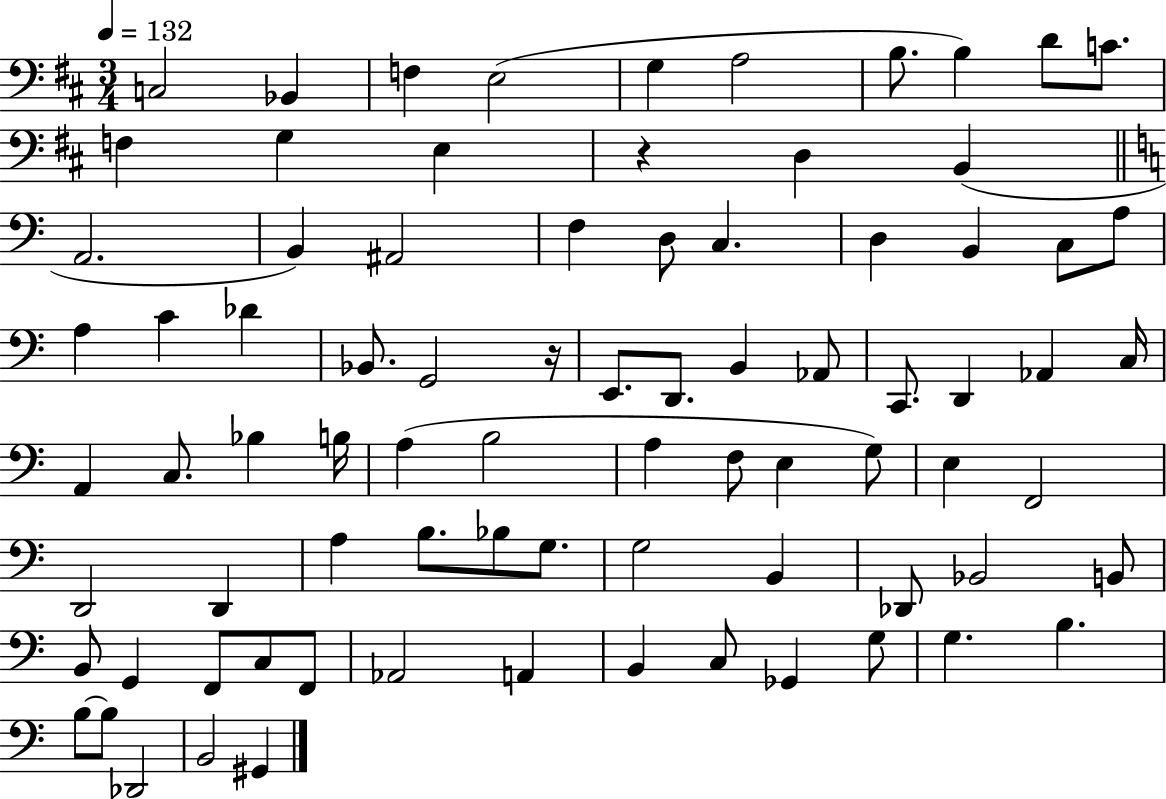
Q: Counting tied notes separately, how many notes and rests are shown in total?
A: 81